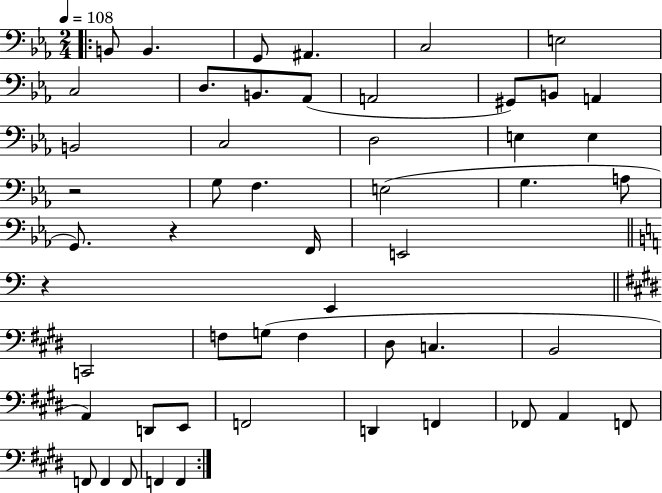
B2/e B2/q. G2/e A#2/q. C3/h E3/h C3/h D3/e. B2/e. Ab2/e A2/h G#2/e B2/e A2/q B2/h C3/h D3/h E3/q E3/q R/h G3/e F3/q. E3/h G3/q. A3/e G2/e. R/q F2/s E2/h R/q E2/q C2/h F3/e G3/e F3/q D#3/e C3/q. B2/h A2/q D2/e E2/e F2/h D2/q F2/q Fb2/e A2/q F2/e F2/e F2/q F2/e F2/q F2/q